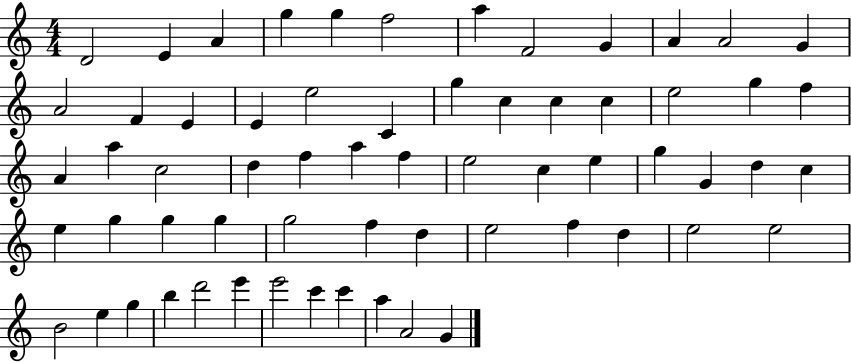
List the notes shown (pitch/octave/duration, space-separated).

D4/h E4/q A4/q G5/q G5/q F5/h A5/q F4/h G4/q A4/q A4/h G4/q A4/h F4/q E4/q E4/q E5/h C4/q G5/q C5/q C5/q C5/q E5/h G5/q F5/q A4/q A5/q C5/h D5/q F5/q A5/q F5/q E5/h C5/q E5/q G5/q G4/q D5/q C5/q E5/q G5/q G5/q G5/q G5/h F5/q D5/q E5/h F5/q D5/q E5/h E5/h B4/h E5/q G5/q B5/q D6/h E6/q E6/h C6/q C6/q A5/q A4/h G4/q